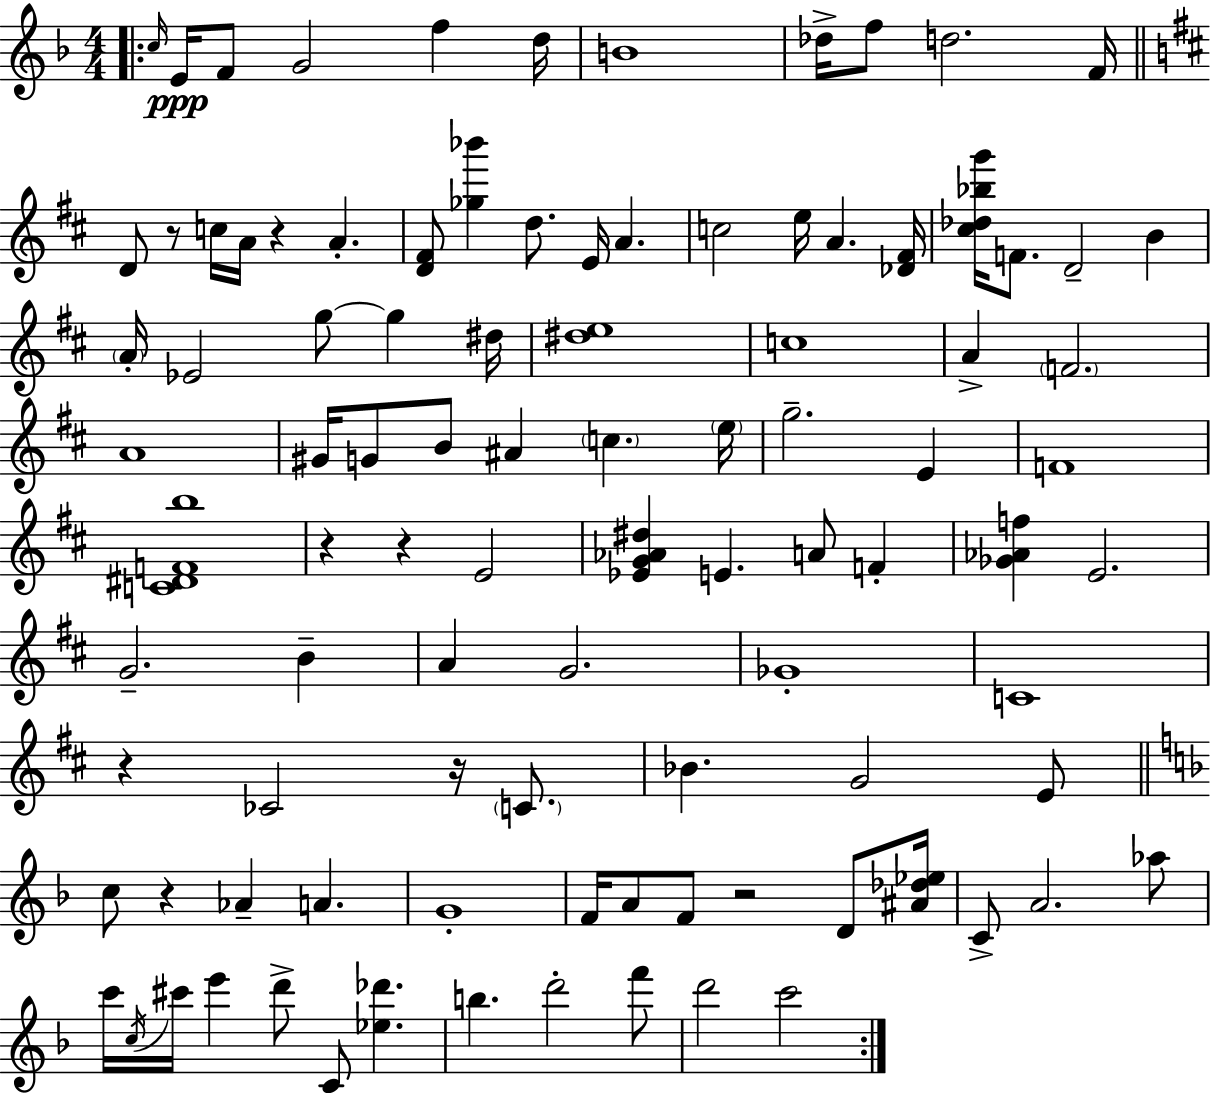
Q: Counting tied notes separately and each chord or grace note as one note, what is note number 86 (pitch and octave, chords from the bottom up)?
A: B5